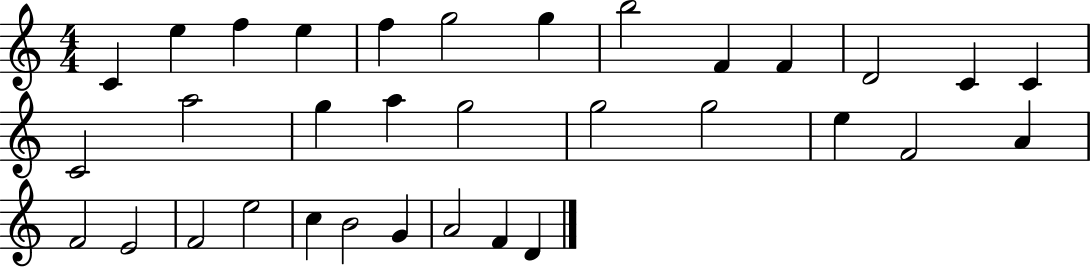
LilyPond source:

{
  \clef treble
  \numericTimeSignature
  \time 4/4
  \key c \major
  c'4 e''4 f''4 e''4 | f''4 g''2 g''4 | b''2 f'4 f'4 | d'2 c'4 c'4 | \break c'2 a''2 | g''4 a''4 g''2 | g''2 g''2 | e''4 f'2 a'4 | \break f'2 e'2 | f'2 e''2 | c''4 b'2 g'4 | a'2 f'4 d'4 | \break \bar "|."
}